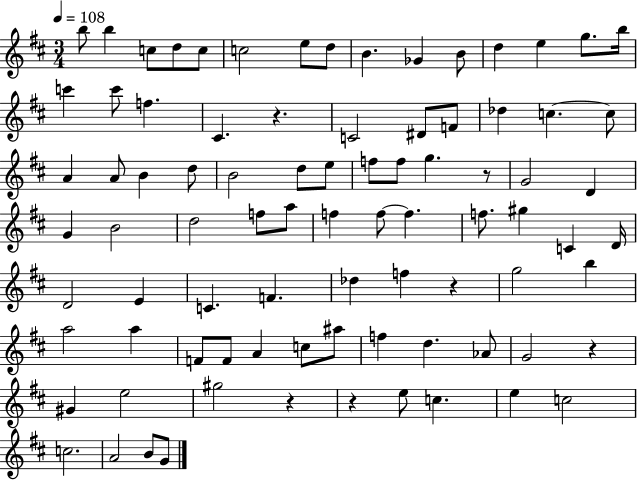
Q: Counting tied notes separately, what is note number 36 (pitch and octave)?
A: G4